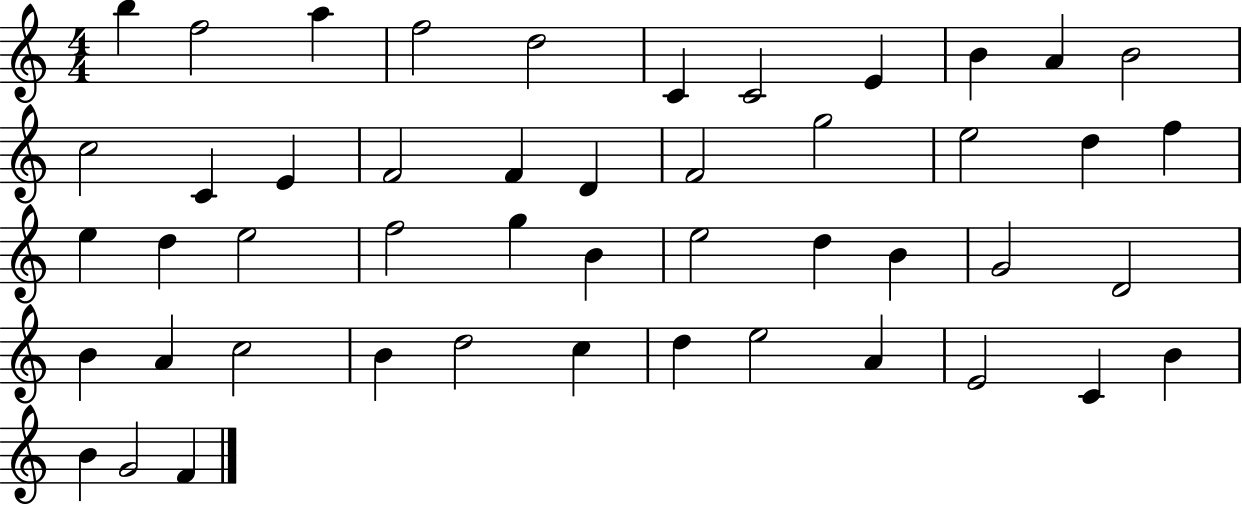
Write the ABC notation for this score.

X:1
T:
M:4/4
L:1/8
K:C
b2 f4 a2 | f4 d4 | C2 C4 E2 | B2 A2 B4 |
c4 C2 E2 | F4 F2 D2 | F4 g4 | e4 d2 f2 |
e2 d2 e4 | f4 g2 B2 | e4 d2 B2 | G4 D4 |
B2 A2 c4 | B2 d4 c2 | d2 e4 A2 | E4 C2 B2 |
B2 G4 F2 |]